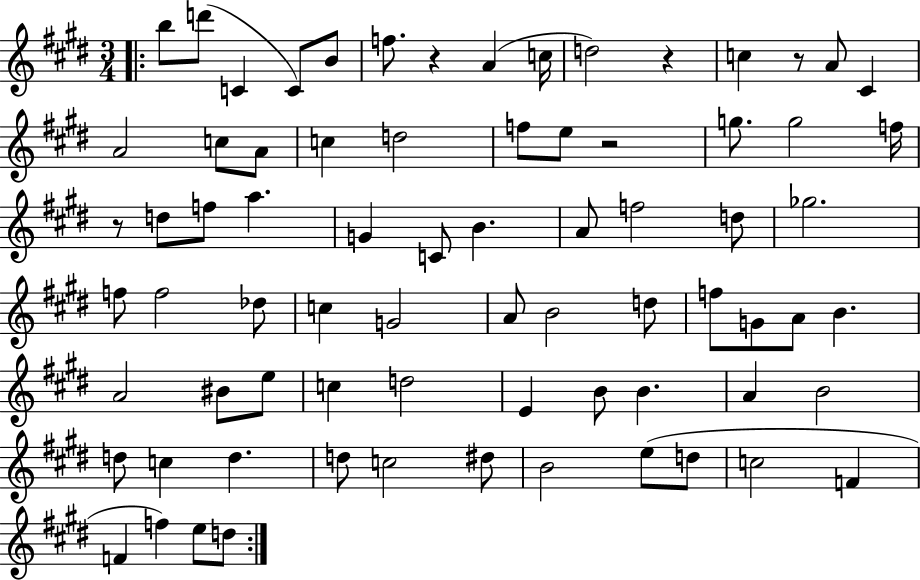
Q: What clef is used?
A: treble